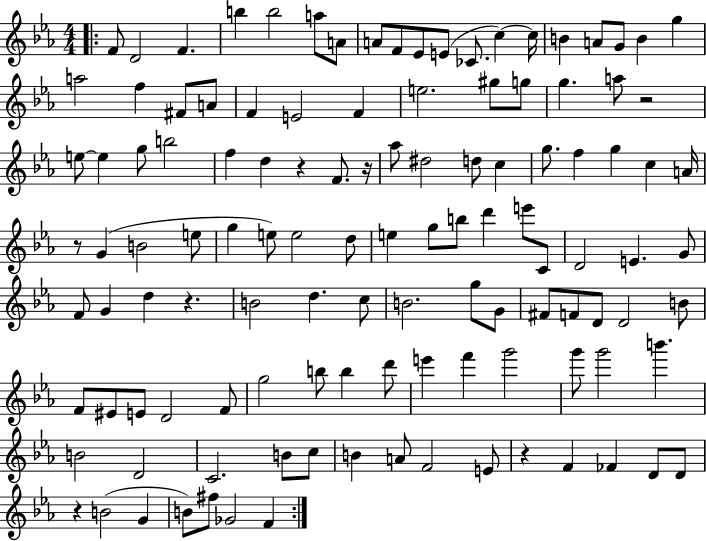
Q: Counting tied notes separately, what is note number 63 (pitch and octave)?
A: G4